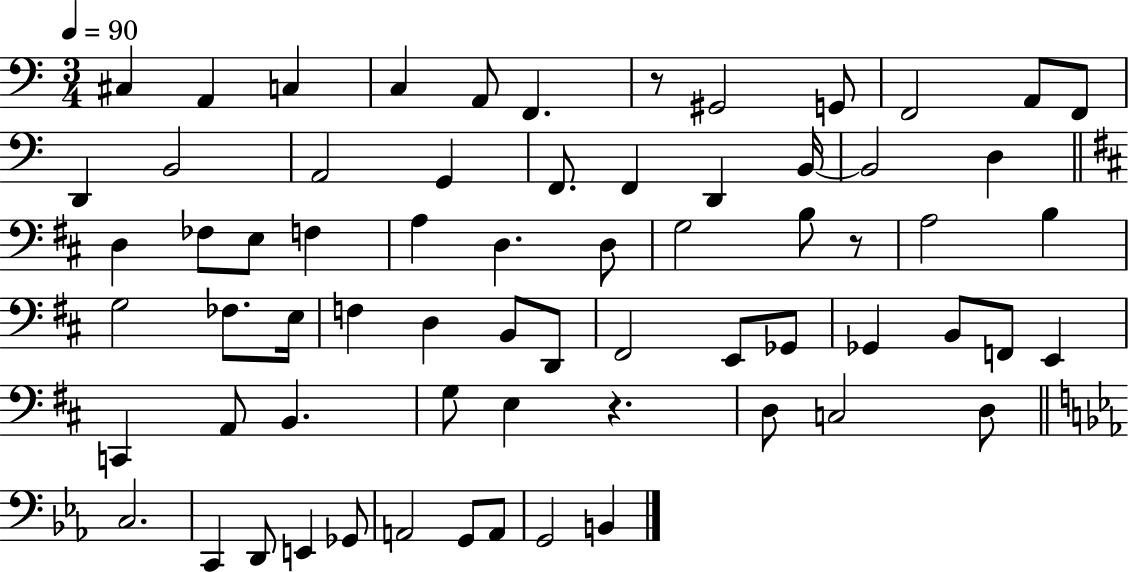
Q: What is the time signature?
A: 3/4